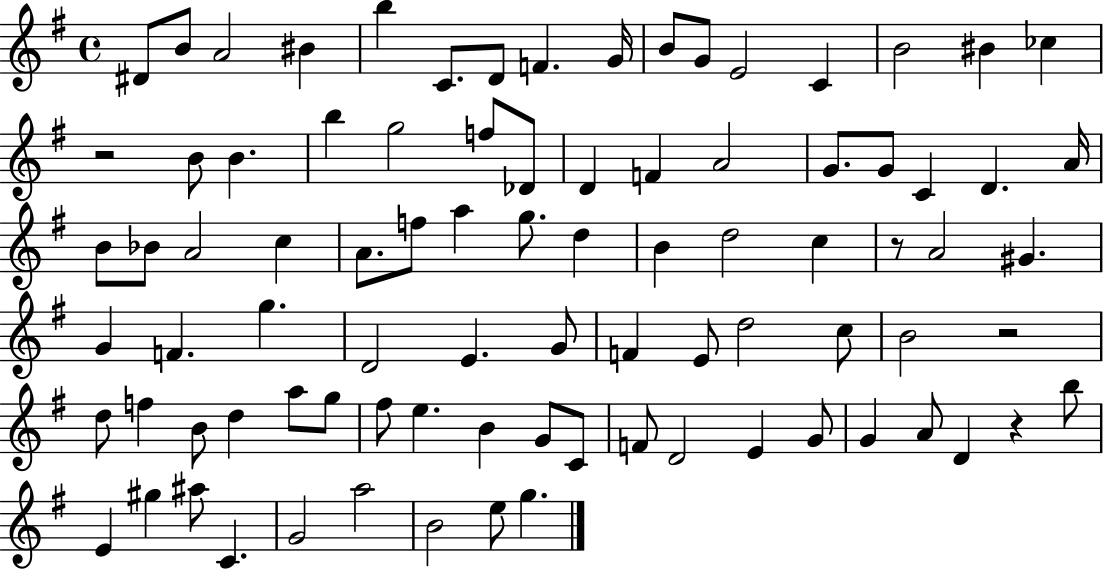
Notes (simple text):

D#4/e B4/e A4/h B#4/q B5/q C4/e. D4/e F4/q. G4/s B4/e G4/e E4/h C4/q B4/h B#4/q Cb5/q R/h B4/e B4/q. B5/q G5/h F5/e Db4/e D4/q F4/q A4/h G4/e. G4/e C4/q D4/q. A4/s B4/e Bb4/e A4/h C5/q A4/e. F5/e A5/q G5/e. D5/q B4/q D5/h C5/q R/e A4/h G#4/q. G4/q F4/q. G5/q. D4/h E4/q. G4/e F4/q E4/e D5/h C5/e B4/h R/h D5/e F5/q B4/e D5/q A5/e G5/e F#5/e E5/q. B4/q G4/e C4/e F4/e D4/h E4/q G4/e G4/q A4/e D4/q R/q B5/e E4/q G#5/q A#5/e C4/q. G4/h A5/h B4/h E5/e G5/q.